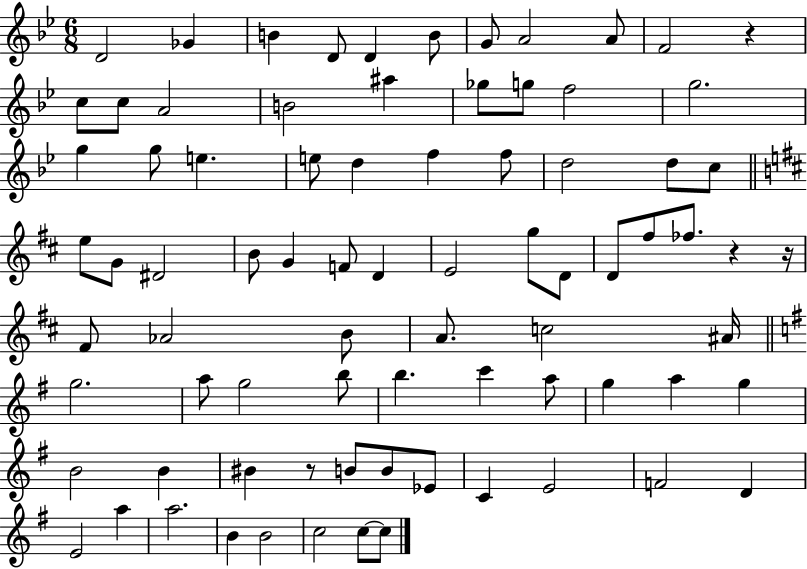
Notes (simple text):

D4/h Gb4/q B4/q D4/e D4/q B4/e G4/e A4/h A4/e F4/h R/q C5/e C5/e A4/h B4/h A#5/q Gb5/e G5/e F5/h G5/h. G5/q G5/e E5/q. E5/e D5/q F5/q F5/e D5/h D5/e C5/e E5/e G4/e D#4/h B4/e G4/q F4/e D4/q E4/h G5/e D4/e D4/e F#5/e Fb5/e. R/q R/s F#4/e Ab4/h B4/e A4/e. C5/h A#4/s G5/h. A5/e G5/h B5/e B5/q. C6/q A5/e G5/q A5/q G5/q B4/h B4/q B#4/q R/e B4/e B4/e Eb4/e C4/q E4/h F4/h D4/q E4/h A5/q A5/h. B4/q B4/h C5/h C5/e C5/e